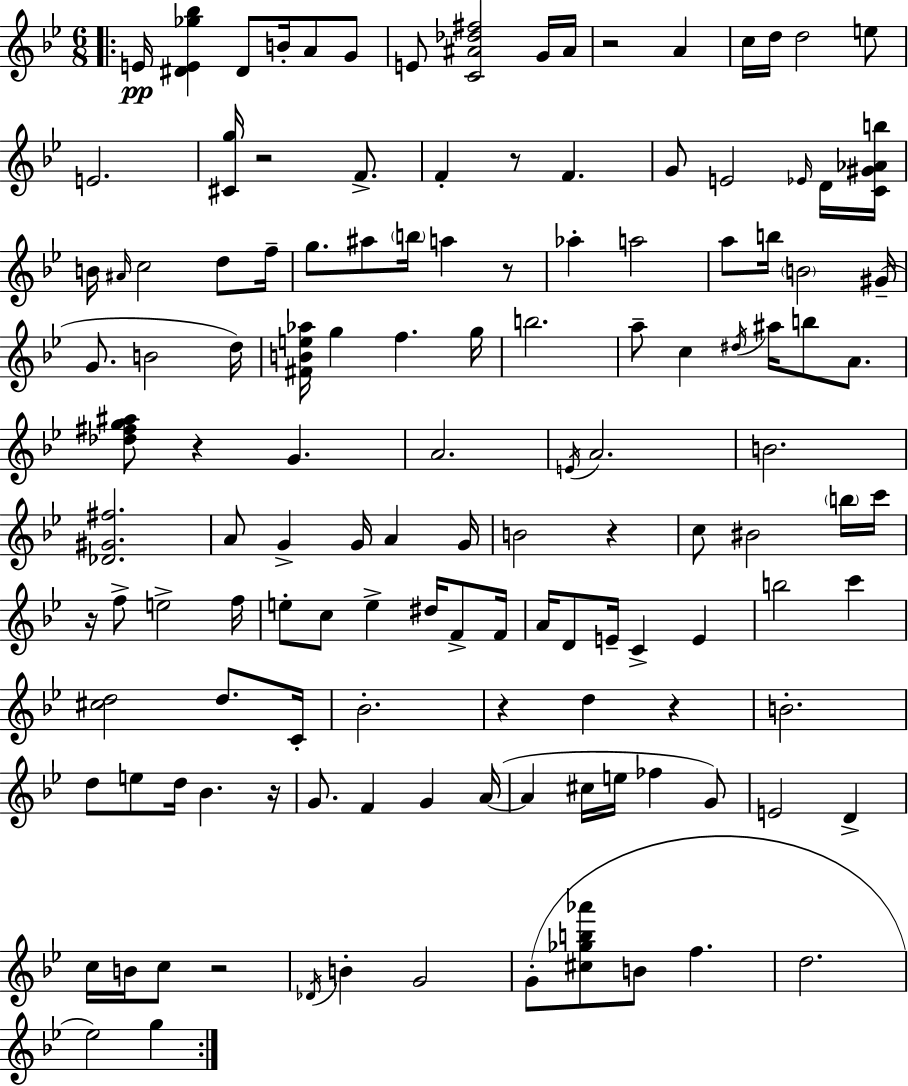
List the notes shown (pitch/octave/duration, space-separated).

E4/s [D#4,E4,Gb5,Bb5]/q D#4/e B4/s A4/e G4/e E4/e [C4,A#4,Db5,F#5]/h G4/s A#4/s R/h A4/q C5/s D5/s D5/h E5/e E4/h. [C#4,G5]/s R/h F4/e. F4/q R/e F4/q. G4/e E4/h {Eb4/s} D4/s [C4,G#4,Ab4,B5]/s B4/s {A#4/s} C5/h D5/e F5/s G5/e. A#5/e B5/s A5/q R/e Ab5/q A5/h A5/e B5/s B4/h G#4/s G4/e. B4/h D5/s [F#4,B4,E5,Ab5]/s G5/q F5/q. G5/s B5/h. A5/e C5/q {D#5/s} A#5/s B5/e A4/e. [Db5,F#5,G5,A#5]/e R/q G4/q. A4/h. {E4/s} A4/h. B4/h. [Db4,G#4,F#5]/h. A4/e G4/q G4/s A4/q G4/s B4/h R/q C5/e B#4/h B5/s C6/s R/s F5/e E5/h F5/s E5/e C5/e E5/q D#5/s F4/e F4/s A4/s D4/e E4/s C4/q E4/q B5/h C6/q [C#5,D5]/h D5/e. C4/s Bb4/h. R/q D5/q R/q B4/h. D5/e E5/e D5/s Bb4/q. R/s G4/e. F4/q G4/q A4/s A4/q C#5/s E5/s Fb5/q G4/e E4/h D4/q C5/s B4/s C5/e R/h {Db4/s} B4/q G4/h G4/e [C#5,Gb5,B5,Ab6]/e B4/e F5/q. D5/h. Eb5/h G5/q